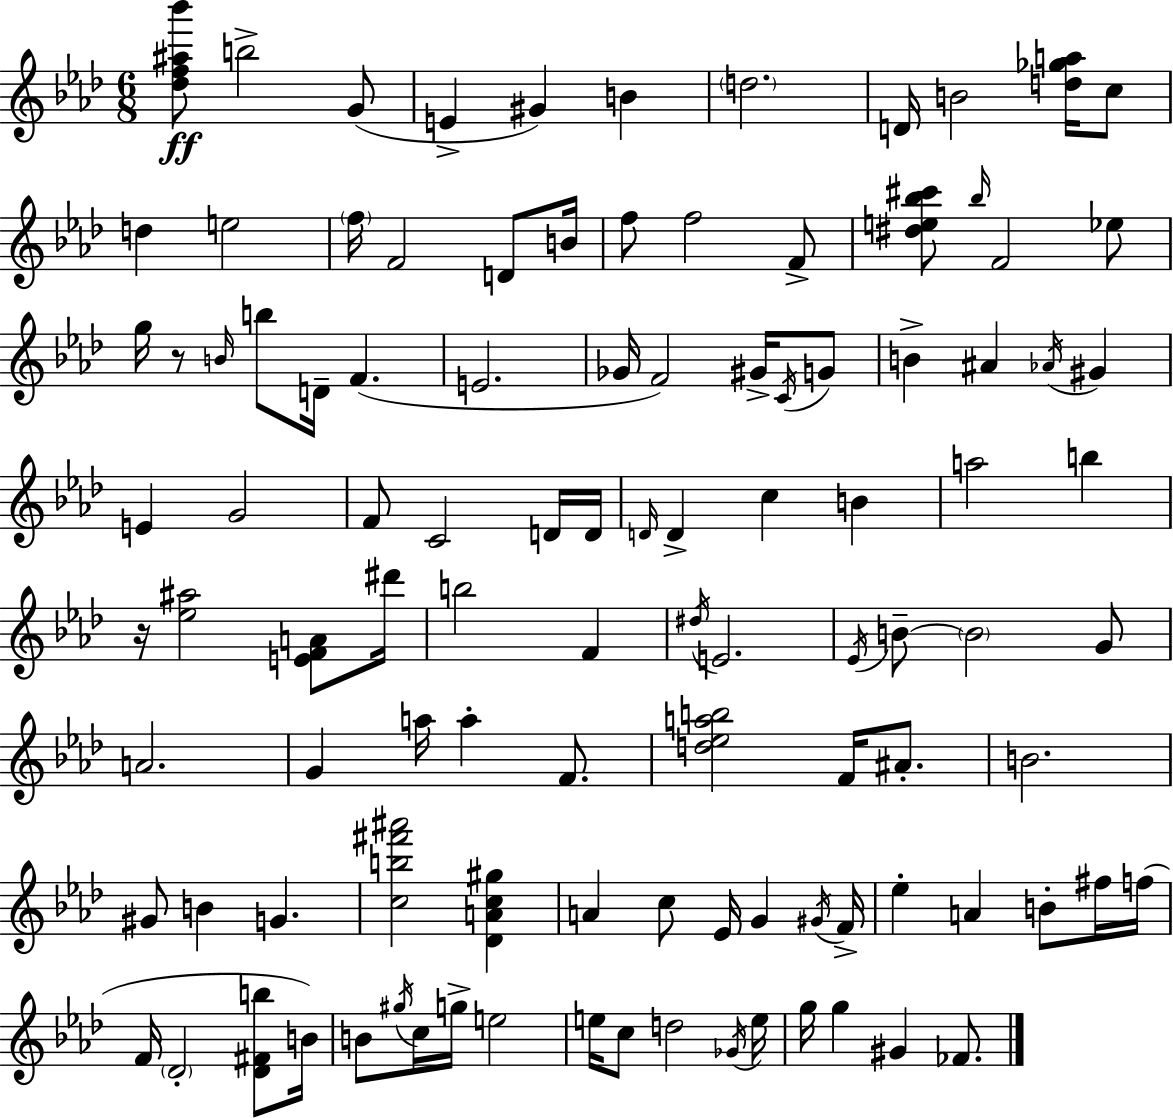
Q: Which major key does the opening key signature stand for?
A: Ab major